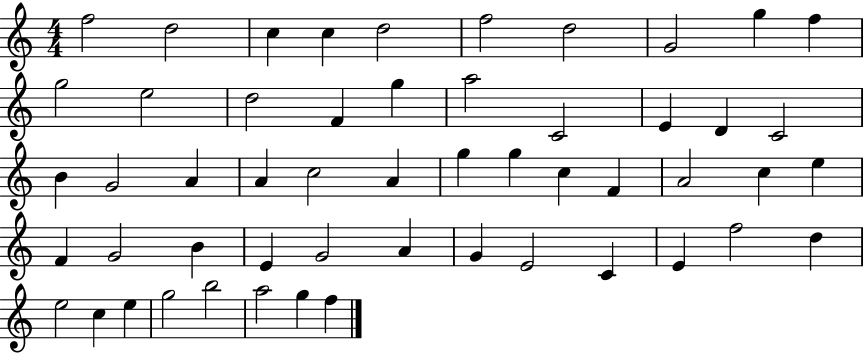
{
  \clef treble
  \numericTimeSignature
  \time 4/4
  \key c \major
  f''2 d''2 | c''4 c''4 d''2 | f''2 d''2 | g'2 g''4 f''4 | \break g''2 e''2 | d''2 f'4 g''4 | a''2 c'2 | e'4 d'4 c'2 | \break b'4 g'2 a'4 | a'4 c''2 a'4 | g''4 g''4 c''4 f'4 | a'2 c''4 e''4 | \break f'4 g'2 b'4 | e'4 g'2 a'4 | g'4 e'2 c'4 | e'4 f''2 d''4 | \break e''2 c''4 e''4 | g''2 b''2 | a''2 g''4 f''4 | \bar "|."
}